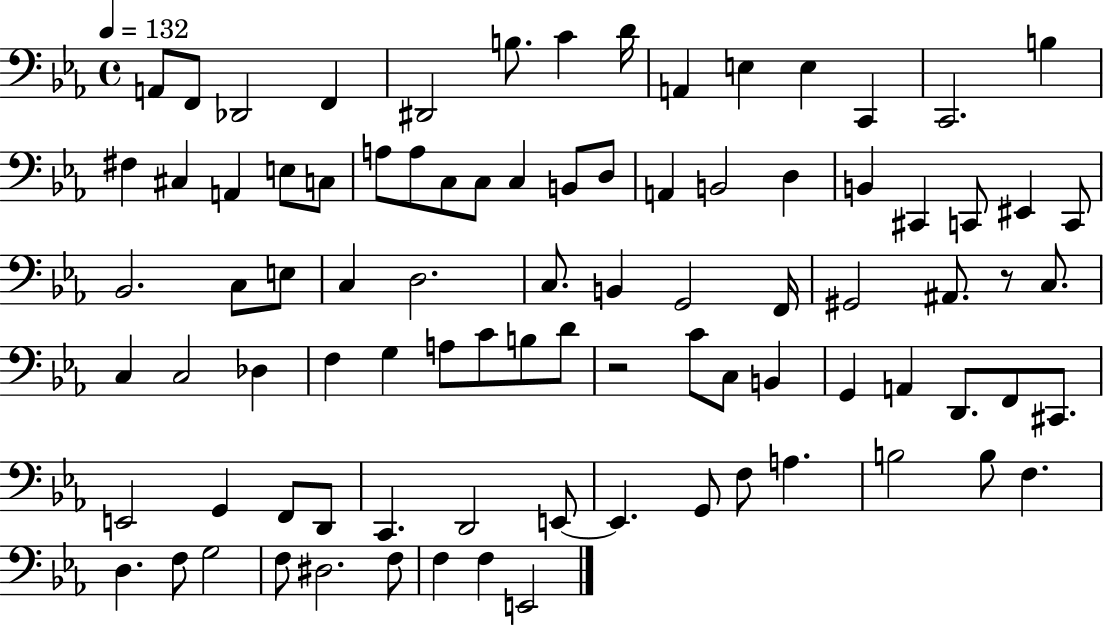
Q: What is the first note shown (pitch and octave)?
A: A2